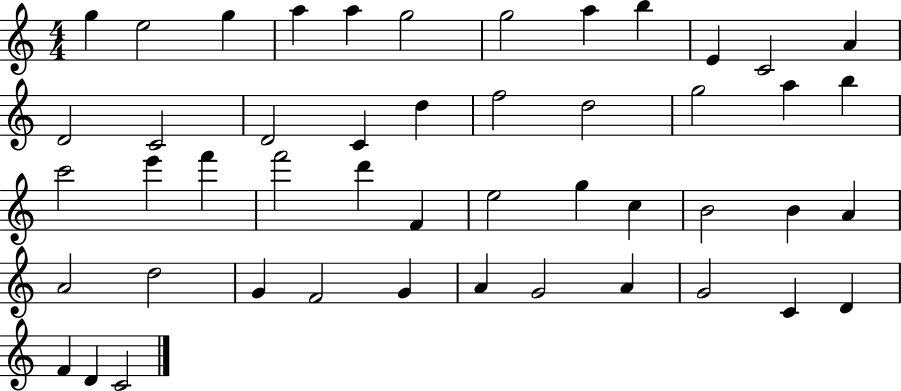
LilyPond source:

{
  \clef treble
  \numericTimeSignature
  \time 4/4
  \key c \major
  g''4 e''2 g''4 | a''4 a''4 g''2 | g''2 a''4 b''4 | e'4 c'2 a'4 | \break d'2 c'2 | d'2 c'4 d''4 | f''2 d''2 | g''2 a''4 b''4 | \break c'''2 e'''4 f'''4 | f'''2 d'''4 f'4 | e''2 g''4 c''4 | b'2 b'4 a'4 | \break a'2 d''2 | g'4 f'2 g'4 | a'4 g'2 a'4 | g'2 c'4 d'4 | \break f'4 d'4 c'2 | \bar "|."
}